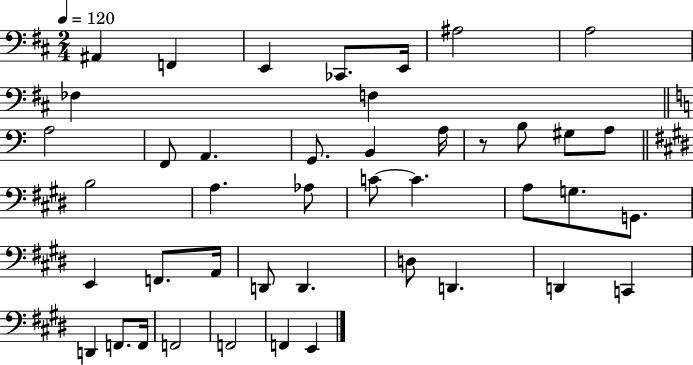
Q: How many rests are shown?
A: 1